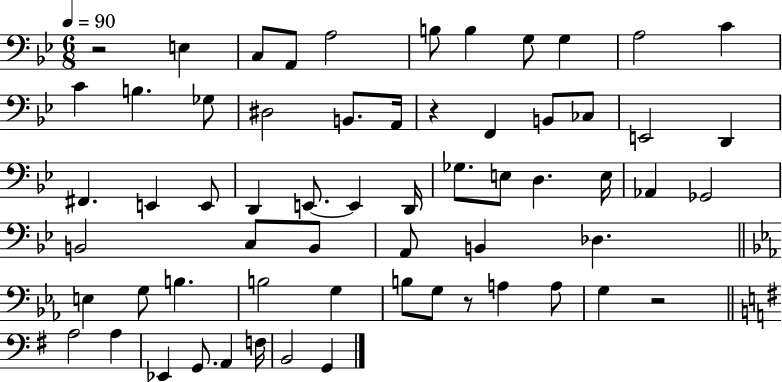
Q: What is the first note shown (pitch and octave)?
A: E3